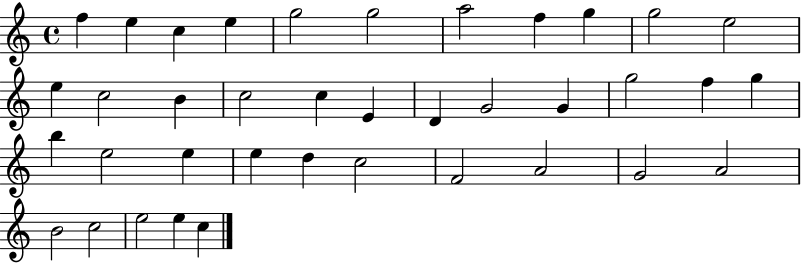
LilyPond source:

{
  \clef treble
  \time 4/4
  \defaultTimeSignature
  \key c \major
  f''4 e''4 c''4 e''4 | g''2 g''2 | a''2 f''4 g''4 | g''2 e''2 | \break e''4 c''2 b'4 | c''2 c''4 e'4 | d'4 g'2 g'4 | g''2 f''4 g''4 | \break b''4 e''2 e''4 | e''4 d''4 c''2 | f'2 a'2 | g'2 a'2 | \break b'2 c''2 | e''2 e''4 c''4 | \bar "|."
}